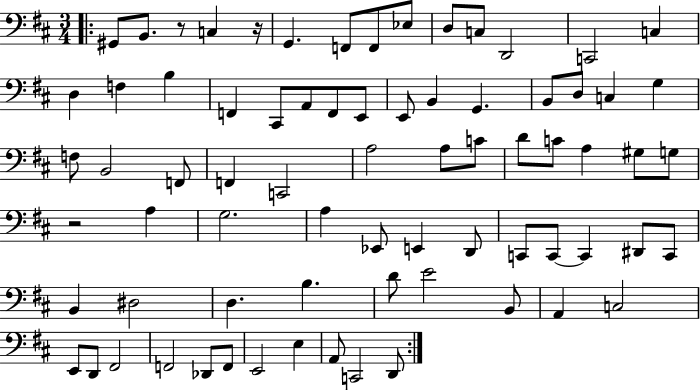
X:1
T:
M:3/4
L:1/8
K:D clef=bass
|: ^G,, B,,3/2 z =C,2 z/2 | G,,3 =F,, =F,, _E, | D, =C, D,,4 | =C,,4 =C,2 |
D,2 =F,2 B,2 | =F,,2 C,, A,, =F,, E,, | E,, B,,2 G,,3 | B,, D, =C,2 G,2 |
=F, B,,4 =F,, | =F,,2 =C,,4 | A,4 A, =C | D =C A,2 ^G, =G, |
z4 A,2 | G,6 | A,2 _E,, =E,,2 D,, | =C,, =C,,- =C,,2 ^D,, =C,, |
B,,2 ^D,4 | D,3 B,3 | D E4 B,, | A,,2 =C,4 |
E,, D,, F,,4 | =F,,4 _D,, =F,, | E,,4 E,2 | A,, =C,,4 D,, :|